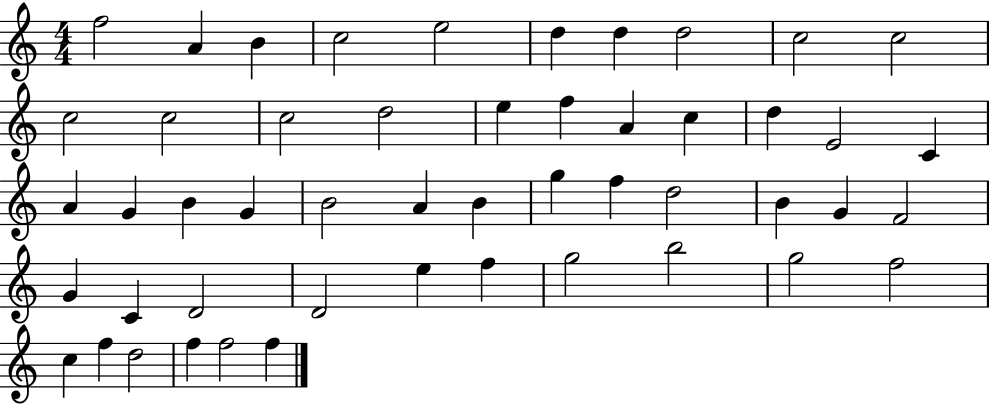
{
  \clef treble
  \numericTimeSignature
  \time 4/4
  \key c \major
  f''2 a'4 b'4 | c''2 e''2 | d''4 d''4 d''2 | c''2 c''2 | \break c''2 c''2 | c''2 d''2 | e''4 f''4 a'4 c''4 | d''4 e'2 c'4 | \break a'4 g'4 b'4 g'4 | b'2 a'4 b'4 | g''4 f''4 d''2 | b'4 g'4 f'2 | \break g'4 c'4 d'2 | d'2 e''4 f''4 | g''2 b''2 | g''2 f''2 | \break c''4 f''4 d''2 | f''4 f''2 f''4 | \bar "|."
}